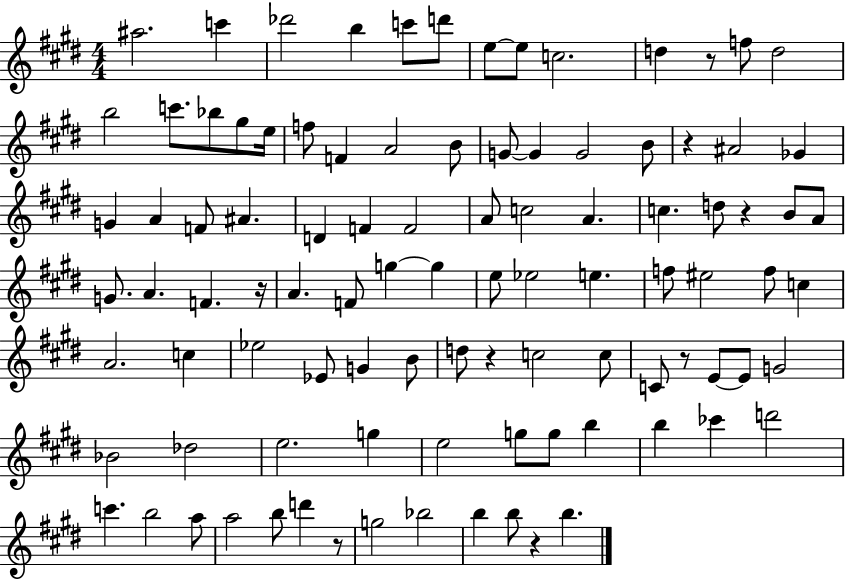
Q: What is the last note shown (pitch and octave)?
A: B5